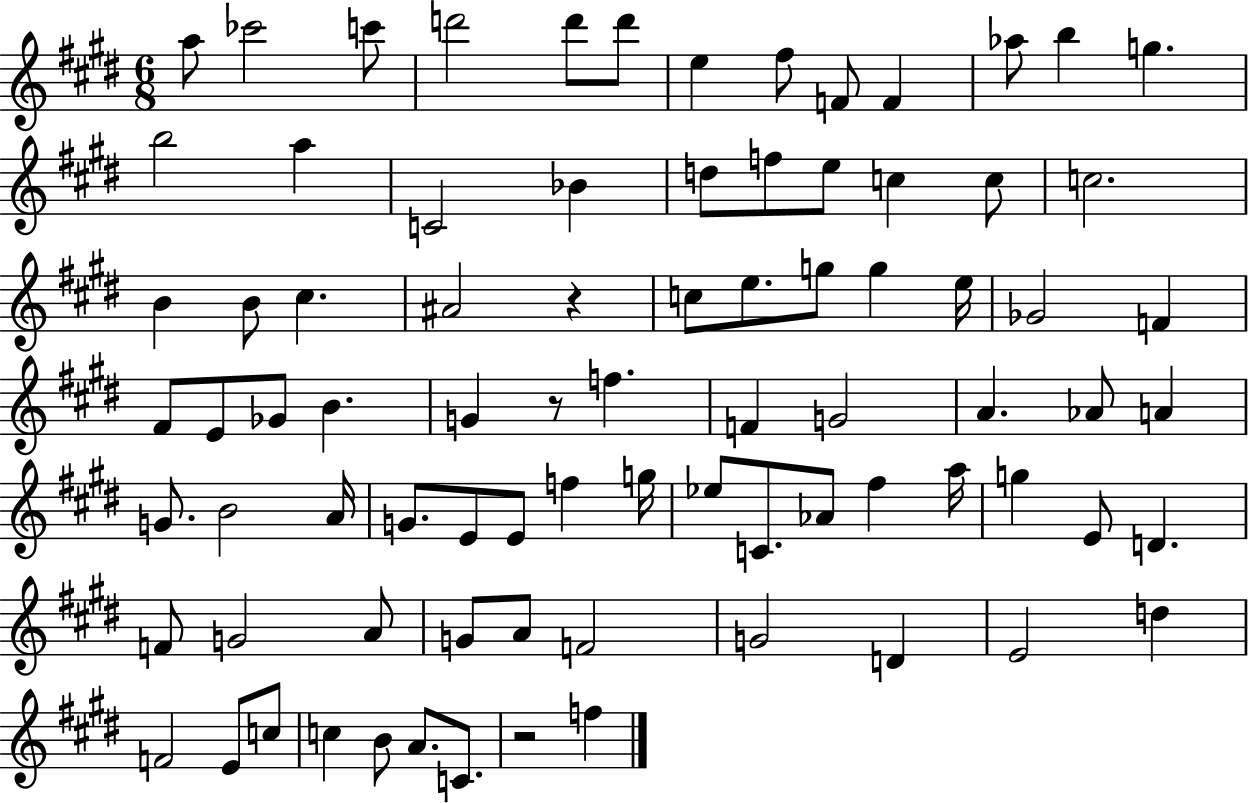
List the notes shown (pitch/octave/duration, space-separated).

A5/e Cb6/h C6/e D6/h D6/e D6/e E5/q F#5/e F4/e F4/q Ab5/e B5/q G5/q. B5/h A5/q C4/h Bb4/q D5/e F5/e E5/e C5/q C5/e C5/h. B4/q B4/e C#5/q. A#4/h R/q C5/e E5/e. G5/e G5/q E5/s Gb4/h F4/q F#4/e E4/e Gb4/e B4/q. G4/q R/e F5/q. F4/q G4/h A4/q. Ab4/e A4/q G4/e. B4/h A4/s G4/e. E4/e E4/e F5/q G5/s Eb5/e C4/e. Ab4/e F#5/q A5/s G5/q E4/e D4/q. F4/e G4/h A4/e G4/e A4/e F4/h G4/h D4/q E4/h D5/q F4/h E4/e C5/e C5/q B4/e A4/e. C4/e. R/h F5/q